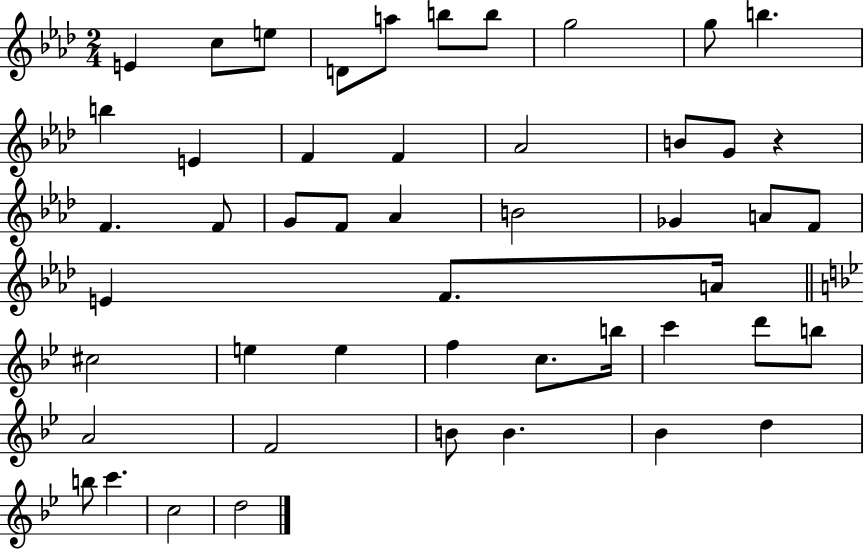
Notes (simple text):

E4/q C5/e E5/e D4/e A5/e B5/e B5/e G5/h G5/e B5/q. B5/q E4/q F4/q F4/q Ab4/h B4/e G4/e R/q F4/q. F4/e G4/e F4/e Ab4/q B4/h Gb4/q A4/e F4/e E4/q F4/e. A4/s C#5/h E5/q E5/q F5/q C5/e. B5/s C6/q D6/e B5/e A4/h F4/h B4/e B4/q. Bb4/q D5/q B5/e C6/q. C5/h D5/h